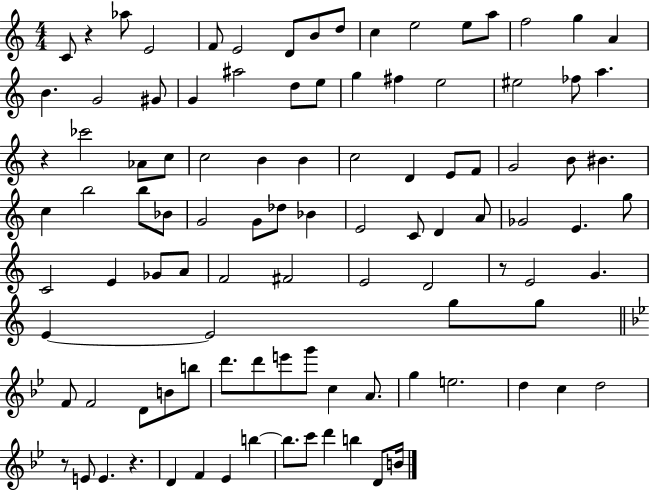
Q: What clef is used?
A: treble